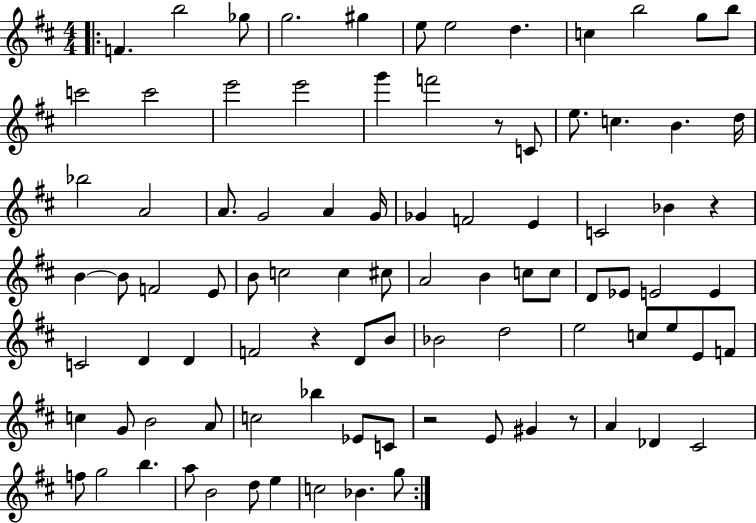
{
  \clef treble
  \numericTimeSignature
  \time 4/4
  \key d \major
  \repeat volta 2 { \bar ".|:" f'4. b''2 ges''8 | g''2. gis''4 | e''8 e''2 d''4. | c''4 b''2 g''8 b''8 | \break c'''2 c'''2 | e'''2 e'''2 | g'''4 f'''2 r8 c'8 | e''8. c''4. b'4. d''16 | \break bes''2 a'2 | a'8. g'2 a'4 g'16 | ges'4 f'2 e'4 | c'2 bes'4 r4 | \break b'4~ b'8 f'2 e'8 | b'8 c''2 c''4 cis''8 | a'2 b'4 c''8 c''8 | d'8 ees'8 e'2 e'4 | \break c'2 d'4 d'4 | f'2 r4 d'8 b'8 | bes'2 d''2 | e''2 c''8 e''8 e'8 f'8 | \break c''4 g'8 b'2 a'8 | c''2 bes''4 ees'8 c'8 | r2 e'8 gis'4 r8 | a'4 des'4 cis'2 | \break f''8 g''2 b''4. | a''8 b'2 d''8 e''4 | c''2 bes'4. g''8 | }
}